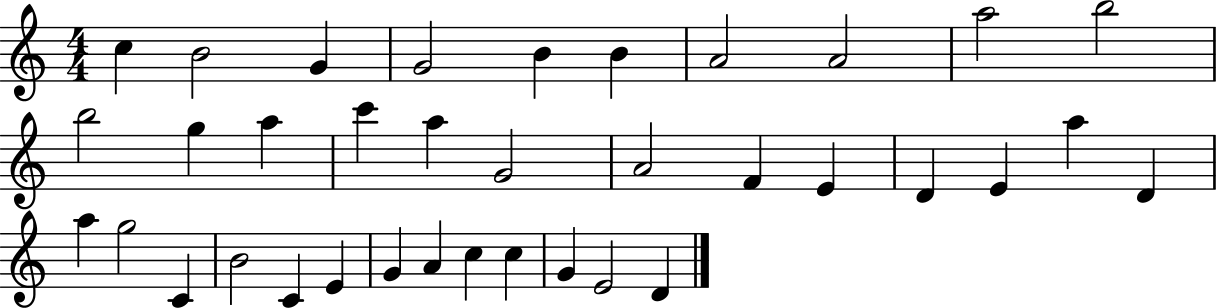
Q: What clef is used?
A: treble